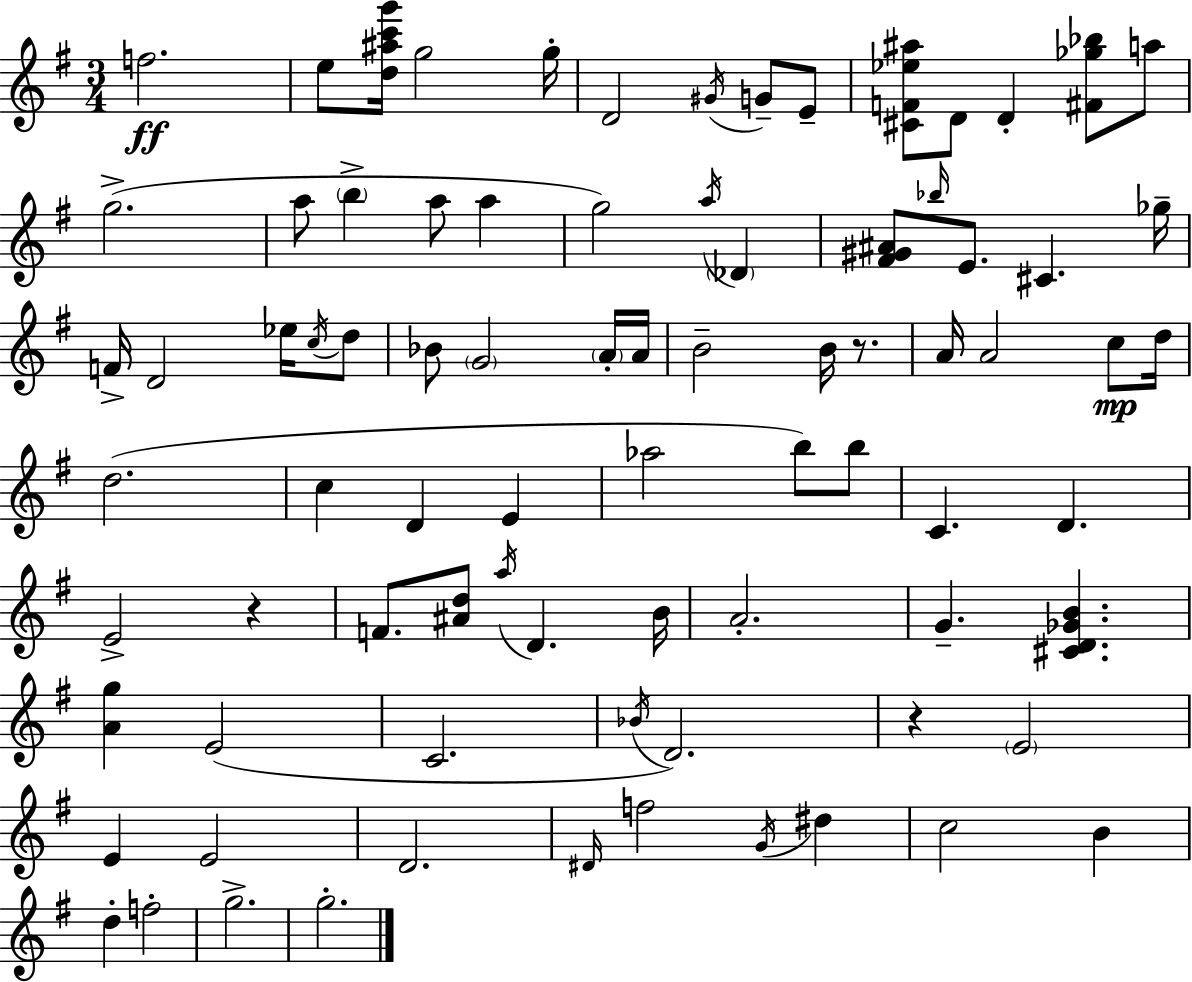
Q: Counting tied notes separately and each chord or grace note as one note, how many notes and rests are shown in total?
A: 82